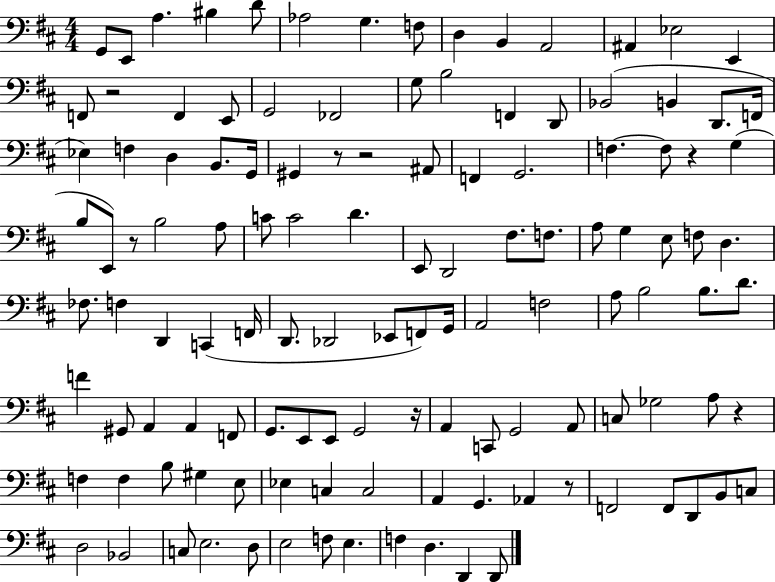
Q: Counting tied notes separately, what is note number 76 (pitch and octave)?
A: F2